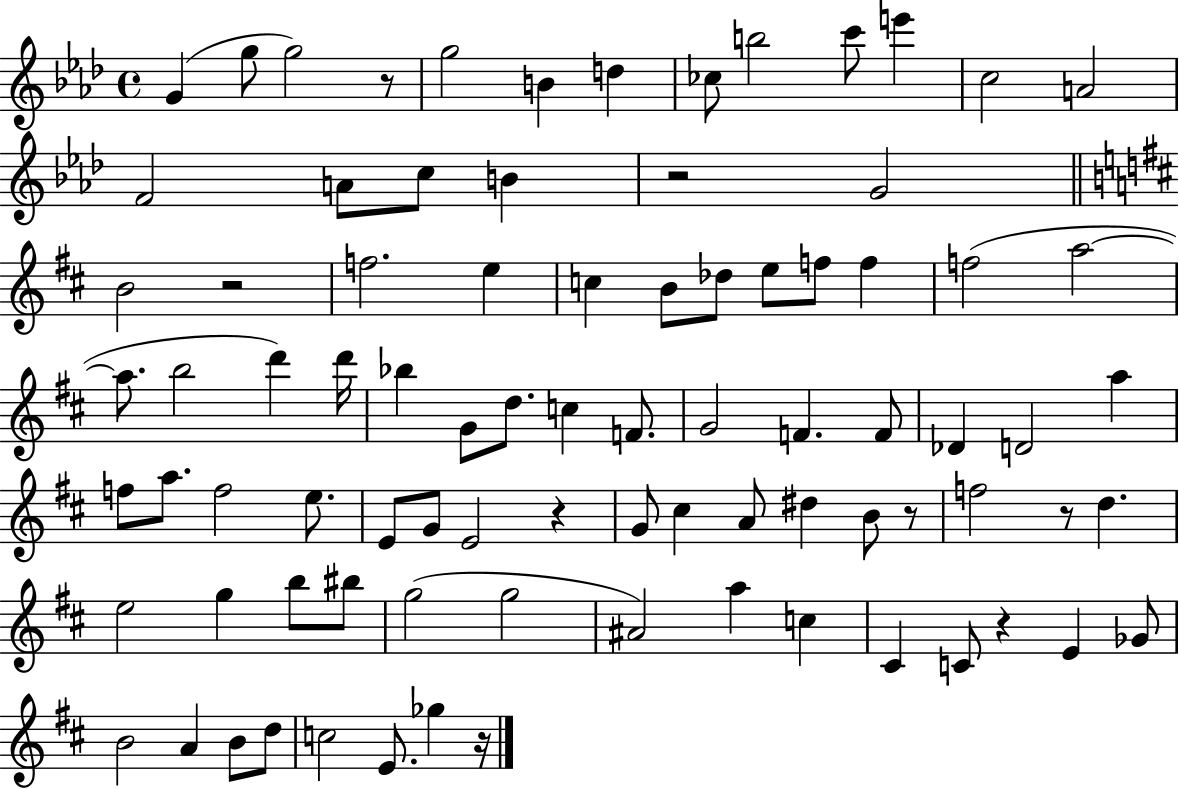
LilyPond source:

{
  \clef treble
  \time 4/4
  \defaultTimeSignature
  \key aes \major
  g'4( g''8 g''2) r8 | g''2 b'4 d''4 | ces''8 b''2 c'''8 e'''4 | c''2 a'2 | \break f'2 a'8 c''8 b'4 | r2 g'2 | \bar "||" \break \key b \minor b'2 r2 | f''2. e''4 | c''4 b'8 des''8 e''8 f''8 f''4 | f''2( a''2~ | \break a''8. b''2 d'''4) d'''16 | bes''4 g'8 d''8. c''4 f'8. | g'2 f'4. f'8 | des'4 d'2 a''4 | \break f''8 a''8. f''2 e''8. | e'8 g'8 e'2 r4 | g'8 cis''4 a'8 dis''4 b'8 r8 | f''2 r8 d''4. | \break e''2 g''4 b''8 bis''8 | g''2( g''2 | ais'2) a''4 c''4 | cis'4 c'8 r4 e'4 ges'8 | \break b'2 a'4 b'8 d''8 | c''2 e'8. ges''4 r16 | \bar "|."
}